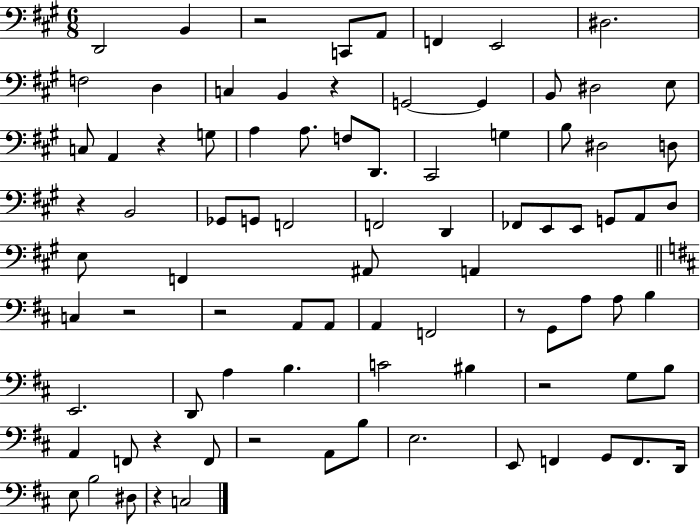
D2/h B2/q R/h C2/e A2/e F2/q E2/h D#3/h. F3/h D3/q C3/q B2/q R/q G2/h G2/q B2/e D#3/h E3/e C3/e A2/q R/q G3/e A3/q A3/e. F3/e D2/e. C#2/h G3/q B3/e D#3/h D3/e R/q B2/h Gb2/e G2/e F2/h F2/h D2/q Fb2/e E2/e E2/e G2/e A2/e D3/e E3/e F2/q A#2/e A2/q C3/q R/h R/h A2/e A2/e A2/q F2/h R/e G2/e A3/e A3/e B3/q E2/h. D2/e A3/q B3/q. C4/h B#3/q R/h G3/e B3/e A2/q F2/e R/q F2/e R/h A2/e B3/e E3/h. E2/e F2/q G2/e F2/e. D2/s E3/e B3/h D#3/e R/q C3/h